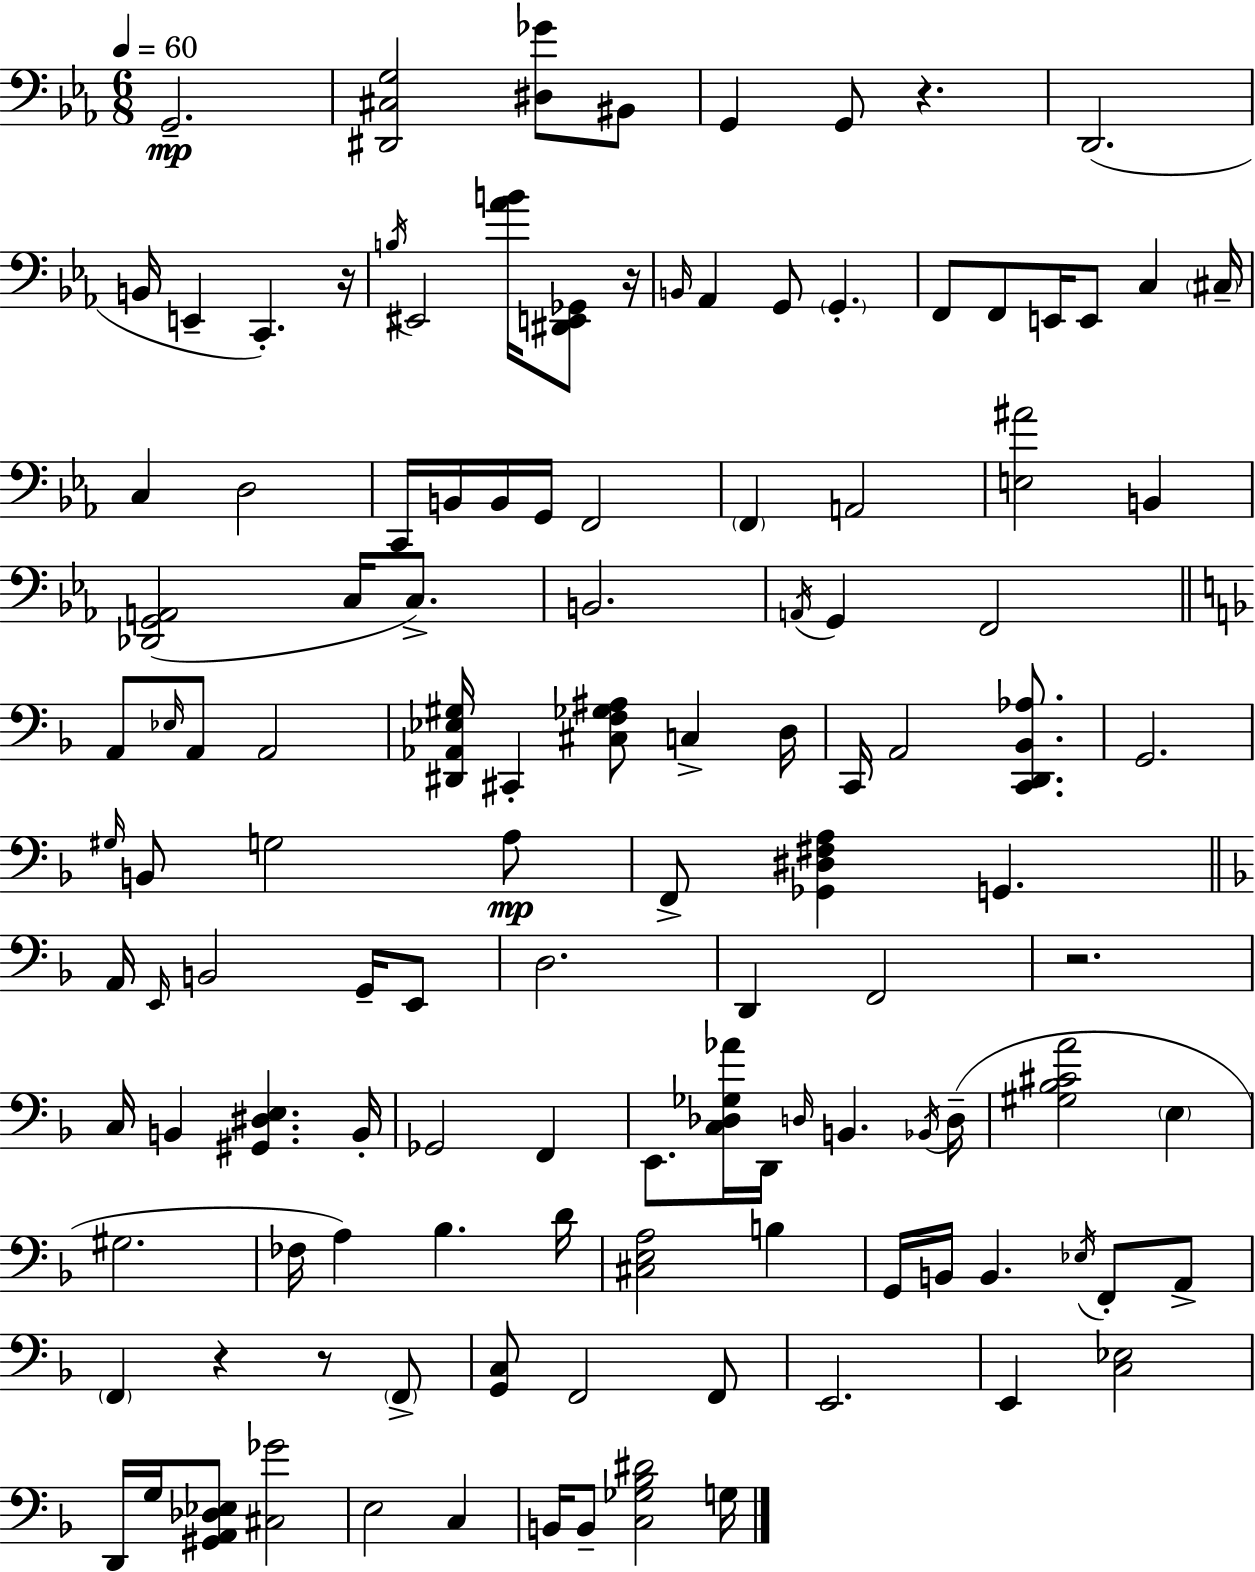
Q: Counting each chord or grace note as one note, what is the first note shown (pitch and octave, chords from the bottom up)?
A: G2